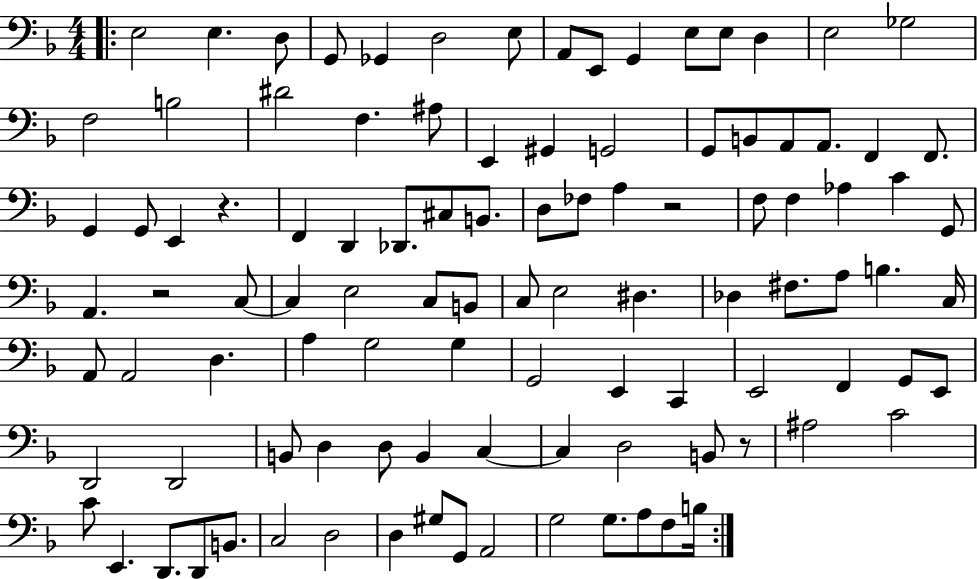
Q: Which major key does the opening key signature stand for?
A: F major